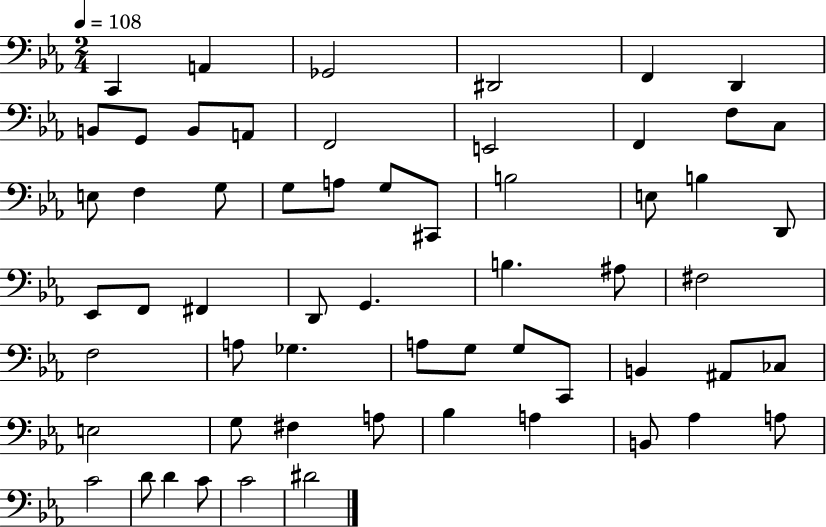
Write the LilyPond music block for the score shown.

{
  \clef bass
  \numericTimeSignature
  \time 2/4
  \key ees \major
  \tempo 4 = 108
  c,4 a,4 | ges,2 | dis,2 | f,4 d,4 | \break b,8 g,8 b,8 a,8 | f,2 | e,2 | f,4 f8 c8 | \break e8 f4 g8 | g8 a8 g8 cis,8 | b2 | e8 b4 d,8 | \break ees,8 f,8 fis,4 | d,8 g,4. | b4. ais8 | fis2 | \break f2 | a8 ges4. | a8 g8 g8 c,8 | b,4 ais,8 ces8 | \break e2 | g8 fis4 a8 | bes4 a4 | b,8 aes4 a8 | \break c'2 | d'8 d'4 c'8 | c'2 | dis'2 | \break \bar "|."
}